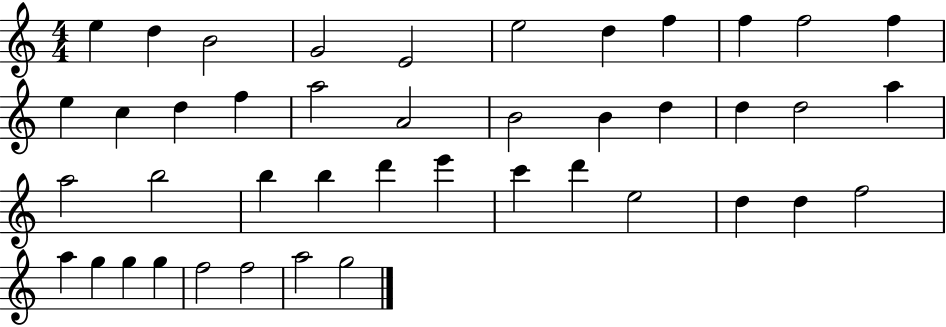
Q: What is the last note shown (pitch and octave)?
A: G5